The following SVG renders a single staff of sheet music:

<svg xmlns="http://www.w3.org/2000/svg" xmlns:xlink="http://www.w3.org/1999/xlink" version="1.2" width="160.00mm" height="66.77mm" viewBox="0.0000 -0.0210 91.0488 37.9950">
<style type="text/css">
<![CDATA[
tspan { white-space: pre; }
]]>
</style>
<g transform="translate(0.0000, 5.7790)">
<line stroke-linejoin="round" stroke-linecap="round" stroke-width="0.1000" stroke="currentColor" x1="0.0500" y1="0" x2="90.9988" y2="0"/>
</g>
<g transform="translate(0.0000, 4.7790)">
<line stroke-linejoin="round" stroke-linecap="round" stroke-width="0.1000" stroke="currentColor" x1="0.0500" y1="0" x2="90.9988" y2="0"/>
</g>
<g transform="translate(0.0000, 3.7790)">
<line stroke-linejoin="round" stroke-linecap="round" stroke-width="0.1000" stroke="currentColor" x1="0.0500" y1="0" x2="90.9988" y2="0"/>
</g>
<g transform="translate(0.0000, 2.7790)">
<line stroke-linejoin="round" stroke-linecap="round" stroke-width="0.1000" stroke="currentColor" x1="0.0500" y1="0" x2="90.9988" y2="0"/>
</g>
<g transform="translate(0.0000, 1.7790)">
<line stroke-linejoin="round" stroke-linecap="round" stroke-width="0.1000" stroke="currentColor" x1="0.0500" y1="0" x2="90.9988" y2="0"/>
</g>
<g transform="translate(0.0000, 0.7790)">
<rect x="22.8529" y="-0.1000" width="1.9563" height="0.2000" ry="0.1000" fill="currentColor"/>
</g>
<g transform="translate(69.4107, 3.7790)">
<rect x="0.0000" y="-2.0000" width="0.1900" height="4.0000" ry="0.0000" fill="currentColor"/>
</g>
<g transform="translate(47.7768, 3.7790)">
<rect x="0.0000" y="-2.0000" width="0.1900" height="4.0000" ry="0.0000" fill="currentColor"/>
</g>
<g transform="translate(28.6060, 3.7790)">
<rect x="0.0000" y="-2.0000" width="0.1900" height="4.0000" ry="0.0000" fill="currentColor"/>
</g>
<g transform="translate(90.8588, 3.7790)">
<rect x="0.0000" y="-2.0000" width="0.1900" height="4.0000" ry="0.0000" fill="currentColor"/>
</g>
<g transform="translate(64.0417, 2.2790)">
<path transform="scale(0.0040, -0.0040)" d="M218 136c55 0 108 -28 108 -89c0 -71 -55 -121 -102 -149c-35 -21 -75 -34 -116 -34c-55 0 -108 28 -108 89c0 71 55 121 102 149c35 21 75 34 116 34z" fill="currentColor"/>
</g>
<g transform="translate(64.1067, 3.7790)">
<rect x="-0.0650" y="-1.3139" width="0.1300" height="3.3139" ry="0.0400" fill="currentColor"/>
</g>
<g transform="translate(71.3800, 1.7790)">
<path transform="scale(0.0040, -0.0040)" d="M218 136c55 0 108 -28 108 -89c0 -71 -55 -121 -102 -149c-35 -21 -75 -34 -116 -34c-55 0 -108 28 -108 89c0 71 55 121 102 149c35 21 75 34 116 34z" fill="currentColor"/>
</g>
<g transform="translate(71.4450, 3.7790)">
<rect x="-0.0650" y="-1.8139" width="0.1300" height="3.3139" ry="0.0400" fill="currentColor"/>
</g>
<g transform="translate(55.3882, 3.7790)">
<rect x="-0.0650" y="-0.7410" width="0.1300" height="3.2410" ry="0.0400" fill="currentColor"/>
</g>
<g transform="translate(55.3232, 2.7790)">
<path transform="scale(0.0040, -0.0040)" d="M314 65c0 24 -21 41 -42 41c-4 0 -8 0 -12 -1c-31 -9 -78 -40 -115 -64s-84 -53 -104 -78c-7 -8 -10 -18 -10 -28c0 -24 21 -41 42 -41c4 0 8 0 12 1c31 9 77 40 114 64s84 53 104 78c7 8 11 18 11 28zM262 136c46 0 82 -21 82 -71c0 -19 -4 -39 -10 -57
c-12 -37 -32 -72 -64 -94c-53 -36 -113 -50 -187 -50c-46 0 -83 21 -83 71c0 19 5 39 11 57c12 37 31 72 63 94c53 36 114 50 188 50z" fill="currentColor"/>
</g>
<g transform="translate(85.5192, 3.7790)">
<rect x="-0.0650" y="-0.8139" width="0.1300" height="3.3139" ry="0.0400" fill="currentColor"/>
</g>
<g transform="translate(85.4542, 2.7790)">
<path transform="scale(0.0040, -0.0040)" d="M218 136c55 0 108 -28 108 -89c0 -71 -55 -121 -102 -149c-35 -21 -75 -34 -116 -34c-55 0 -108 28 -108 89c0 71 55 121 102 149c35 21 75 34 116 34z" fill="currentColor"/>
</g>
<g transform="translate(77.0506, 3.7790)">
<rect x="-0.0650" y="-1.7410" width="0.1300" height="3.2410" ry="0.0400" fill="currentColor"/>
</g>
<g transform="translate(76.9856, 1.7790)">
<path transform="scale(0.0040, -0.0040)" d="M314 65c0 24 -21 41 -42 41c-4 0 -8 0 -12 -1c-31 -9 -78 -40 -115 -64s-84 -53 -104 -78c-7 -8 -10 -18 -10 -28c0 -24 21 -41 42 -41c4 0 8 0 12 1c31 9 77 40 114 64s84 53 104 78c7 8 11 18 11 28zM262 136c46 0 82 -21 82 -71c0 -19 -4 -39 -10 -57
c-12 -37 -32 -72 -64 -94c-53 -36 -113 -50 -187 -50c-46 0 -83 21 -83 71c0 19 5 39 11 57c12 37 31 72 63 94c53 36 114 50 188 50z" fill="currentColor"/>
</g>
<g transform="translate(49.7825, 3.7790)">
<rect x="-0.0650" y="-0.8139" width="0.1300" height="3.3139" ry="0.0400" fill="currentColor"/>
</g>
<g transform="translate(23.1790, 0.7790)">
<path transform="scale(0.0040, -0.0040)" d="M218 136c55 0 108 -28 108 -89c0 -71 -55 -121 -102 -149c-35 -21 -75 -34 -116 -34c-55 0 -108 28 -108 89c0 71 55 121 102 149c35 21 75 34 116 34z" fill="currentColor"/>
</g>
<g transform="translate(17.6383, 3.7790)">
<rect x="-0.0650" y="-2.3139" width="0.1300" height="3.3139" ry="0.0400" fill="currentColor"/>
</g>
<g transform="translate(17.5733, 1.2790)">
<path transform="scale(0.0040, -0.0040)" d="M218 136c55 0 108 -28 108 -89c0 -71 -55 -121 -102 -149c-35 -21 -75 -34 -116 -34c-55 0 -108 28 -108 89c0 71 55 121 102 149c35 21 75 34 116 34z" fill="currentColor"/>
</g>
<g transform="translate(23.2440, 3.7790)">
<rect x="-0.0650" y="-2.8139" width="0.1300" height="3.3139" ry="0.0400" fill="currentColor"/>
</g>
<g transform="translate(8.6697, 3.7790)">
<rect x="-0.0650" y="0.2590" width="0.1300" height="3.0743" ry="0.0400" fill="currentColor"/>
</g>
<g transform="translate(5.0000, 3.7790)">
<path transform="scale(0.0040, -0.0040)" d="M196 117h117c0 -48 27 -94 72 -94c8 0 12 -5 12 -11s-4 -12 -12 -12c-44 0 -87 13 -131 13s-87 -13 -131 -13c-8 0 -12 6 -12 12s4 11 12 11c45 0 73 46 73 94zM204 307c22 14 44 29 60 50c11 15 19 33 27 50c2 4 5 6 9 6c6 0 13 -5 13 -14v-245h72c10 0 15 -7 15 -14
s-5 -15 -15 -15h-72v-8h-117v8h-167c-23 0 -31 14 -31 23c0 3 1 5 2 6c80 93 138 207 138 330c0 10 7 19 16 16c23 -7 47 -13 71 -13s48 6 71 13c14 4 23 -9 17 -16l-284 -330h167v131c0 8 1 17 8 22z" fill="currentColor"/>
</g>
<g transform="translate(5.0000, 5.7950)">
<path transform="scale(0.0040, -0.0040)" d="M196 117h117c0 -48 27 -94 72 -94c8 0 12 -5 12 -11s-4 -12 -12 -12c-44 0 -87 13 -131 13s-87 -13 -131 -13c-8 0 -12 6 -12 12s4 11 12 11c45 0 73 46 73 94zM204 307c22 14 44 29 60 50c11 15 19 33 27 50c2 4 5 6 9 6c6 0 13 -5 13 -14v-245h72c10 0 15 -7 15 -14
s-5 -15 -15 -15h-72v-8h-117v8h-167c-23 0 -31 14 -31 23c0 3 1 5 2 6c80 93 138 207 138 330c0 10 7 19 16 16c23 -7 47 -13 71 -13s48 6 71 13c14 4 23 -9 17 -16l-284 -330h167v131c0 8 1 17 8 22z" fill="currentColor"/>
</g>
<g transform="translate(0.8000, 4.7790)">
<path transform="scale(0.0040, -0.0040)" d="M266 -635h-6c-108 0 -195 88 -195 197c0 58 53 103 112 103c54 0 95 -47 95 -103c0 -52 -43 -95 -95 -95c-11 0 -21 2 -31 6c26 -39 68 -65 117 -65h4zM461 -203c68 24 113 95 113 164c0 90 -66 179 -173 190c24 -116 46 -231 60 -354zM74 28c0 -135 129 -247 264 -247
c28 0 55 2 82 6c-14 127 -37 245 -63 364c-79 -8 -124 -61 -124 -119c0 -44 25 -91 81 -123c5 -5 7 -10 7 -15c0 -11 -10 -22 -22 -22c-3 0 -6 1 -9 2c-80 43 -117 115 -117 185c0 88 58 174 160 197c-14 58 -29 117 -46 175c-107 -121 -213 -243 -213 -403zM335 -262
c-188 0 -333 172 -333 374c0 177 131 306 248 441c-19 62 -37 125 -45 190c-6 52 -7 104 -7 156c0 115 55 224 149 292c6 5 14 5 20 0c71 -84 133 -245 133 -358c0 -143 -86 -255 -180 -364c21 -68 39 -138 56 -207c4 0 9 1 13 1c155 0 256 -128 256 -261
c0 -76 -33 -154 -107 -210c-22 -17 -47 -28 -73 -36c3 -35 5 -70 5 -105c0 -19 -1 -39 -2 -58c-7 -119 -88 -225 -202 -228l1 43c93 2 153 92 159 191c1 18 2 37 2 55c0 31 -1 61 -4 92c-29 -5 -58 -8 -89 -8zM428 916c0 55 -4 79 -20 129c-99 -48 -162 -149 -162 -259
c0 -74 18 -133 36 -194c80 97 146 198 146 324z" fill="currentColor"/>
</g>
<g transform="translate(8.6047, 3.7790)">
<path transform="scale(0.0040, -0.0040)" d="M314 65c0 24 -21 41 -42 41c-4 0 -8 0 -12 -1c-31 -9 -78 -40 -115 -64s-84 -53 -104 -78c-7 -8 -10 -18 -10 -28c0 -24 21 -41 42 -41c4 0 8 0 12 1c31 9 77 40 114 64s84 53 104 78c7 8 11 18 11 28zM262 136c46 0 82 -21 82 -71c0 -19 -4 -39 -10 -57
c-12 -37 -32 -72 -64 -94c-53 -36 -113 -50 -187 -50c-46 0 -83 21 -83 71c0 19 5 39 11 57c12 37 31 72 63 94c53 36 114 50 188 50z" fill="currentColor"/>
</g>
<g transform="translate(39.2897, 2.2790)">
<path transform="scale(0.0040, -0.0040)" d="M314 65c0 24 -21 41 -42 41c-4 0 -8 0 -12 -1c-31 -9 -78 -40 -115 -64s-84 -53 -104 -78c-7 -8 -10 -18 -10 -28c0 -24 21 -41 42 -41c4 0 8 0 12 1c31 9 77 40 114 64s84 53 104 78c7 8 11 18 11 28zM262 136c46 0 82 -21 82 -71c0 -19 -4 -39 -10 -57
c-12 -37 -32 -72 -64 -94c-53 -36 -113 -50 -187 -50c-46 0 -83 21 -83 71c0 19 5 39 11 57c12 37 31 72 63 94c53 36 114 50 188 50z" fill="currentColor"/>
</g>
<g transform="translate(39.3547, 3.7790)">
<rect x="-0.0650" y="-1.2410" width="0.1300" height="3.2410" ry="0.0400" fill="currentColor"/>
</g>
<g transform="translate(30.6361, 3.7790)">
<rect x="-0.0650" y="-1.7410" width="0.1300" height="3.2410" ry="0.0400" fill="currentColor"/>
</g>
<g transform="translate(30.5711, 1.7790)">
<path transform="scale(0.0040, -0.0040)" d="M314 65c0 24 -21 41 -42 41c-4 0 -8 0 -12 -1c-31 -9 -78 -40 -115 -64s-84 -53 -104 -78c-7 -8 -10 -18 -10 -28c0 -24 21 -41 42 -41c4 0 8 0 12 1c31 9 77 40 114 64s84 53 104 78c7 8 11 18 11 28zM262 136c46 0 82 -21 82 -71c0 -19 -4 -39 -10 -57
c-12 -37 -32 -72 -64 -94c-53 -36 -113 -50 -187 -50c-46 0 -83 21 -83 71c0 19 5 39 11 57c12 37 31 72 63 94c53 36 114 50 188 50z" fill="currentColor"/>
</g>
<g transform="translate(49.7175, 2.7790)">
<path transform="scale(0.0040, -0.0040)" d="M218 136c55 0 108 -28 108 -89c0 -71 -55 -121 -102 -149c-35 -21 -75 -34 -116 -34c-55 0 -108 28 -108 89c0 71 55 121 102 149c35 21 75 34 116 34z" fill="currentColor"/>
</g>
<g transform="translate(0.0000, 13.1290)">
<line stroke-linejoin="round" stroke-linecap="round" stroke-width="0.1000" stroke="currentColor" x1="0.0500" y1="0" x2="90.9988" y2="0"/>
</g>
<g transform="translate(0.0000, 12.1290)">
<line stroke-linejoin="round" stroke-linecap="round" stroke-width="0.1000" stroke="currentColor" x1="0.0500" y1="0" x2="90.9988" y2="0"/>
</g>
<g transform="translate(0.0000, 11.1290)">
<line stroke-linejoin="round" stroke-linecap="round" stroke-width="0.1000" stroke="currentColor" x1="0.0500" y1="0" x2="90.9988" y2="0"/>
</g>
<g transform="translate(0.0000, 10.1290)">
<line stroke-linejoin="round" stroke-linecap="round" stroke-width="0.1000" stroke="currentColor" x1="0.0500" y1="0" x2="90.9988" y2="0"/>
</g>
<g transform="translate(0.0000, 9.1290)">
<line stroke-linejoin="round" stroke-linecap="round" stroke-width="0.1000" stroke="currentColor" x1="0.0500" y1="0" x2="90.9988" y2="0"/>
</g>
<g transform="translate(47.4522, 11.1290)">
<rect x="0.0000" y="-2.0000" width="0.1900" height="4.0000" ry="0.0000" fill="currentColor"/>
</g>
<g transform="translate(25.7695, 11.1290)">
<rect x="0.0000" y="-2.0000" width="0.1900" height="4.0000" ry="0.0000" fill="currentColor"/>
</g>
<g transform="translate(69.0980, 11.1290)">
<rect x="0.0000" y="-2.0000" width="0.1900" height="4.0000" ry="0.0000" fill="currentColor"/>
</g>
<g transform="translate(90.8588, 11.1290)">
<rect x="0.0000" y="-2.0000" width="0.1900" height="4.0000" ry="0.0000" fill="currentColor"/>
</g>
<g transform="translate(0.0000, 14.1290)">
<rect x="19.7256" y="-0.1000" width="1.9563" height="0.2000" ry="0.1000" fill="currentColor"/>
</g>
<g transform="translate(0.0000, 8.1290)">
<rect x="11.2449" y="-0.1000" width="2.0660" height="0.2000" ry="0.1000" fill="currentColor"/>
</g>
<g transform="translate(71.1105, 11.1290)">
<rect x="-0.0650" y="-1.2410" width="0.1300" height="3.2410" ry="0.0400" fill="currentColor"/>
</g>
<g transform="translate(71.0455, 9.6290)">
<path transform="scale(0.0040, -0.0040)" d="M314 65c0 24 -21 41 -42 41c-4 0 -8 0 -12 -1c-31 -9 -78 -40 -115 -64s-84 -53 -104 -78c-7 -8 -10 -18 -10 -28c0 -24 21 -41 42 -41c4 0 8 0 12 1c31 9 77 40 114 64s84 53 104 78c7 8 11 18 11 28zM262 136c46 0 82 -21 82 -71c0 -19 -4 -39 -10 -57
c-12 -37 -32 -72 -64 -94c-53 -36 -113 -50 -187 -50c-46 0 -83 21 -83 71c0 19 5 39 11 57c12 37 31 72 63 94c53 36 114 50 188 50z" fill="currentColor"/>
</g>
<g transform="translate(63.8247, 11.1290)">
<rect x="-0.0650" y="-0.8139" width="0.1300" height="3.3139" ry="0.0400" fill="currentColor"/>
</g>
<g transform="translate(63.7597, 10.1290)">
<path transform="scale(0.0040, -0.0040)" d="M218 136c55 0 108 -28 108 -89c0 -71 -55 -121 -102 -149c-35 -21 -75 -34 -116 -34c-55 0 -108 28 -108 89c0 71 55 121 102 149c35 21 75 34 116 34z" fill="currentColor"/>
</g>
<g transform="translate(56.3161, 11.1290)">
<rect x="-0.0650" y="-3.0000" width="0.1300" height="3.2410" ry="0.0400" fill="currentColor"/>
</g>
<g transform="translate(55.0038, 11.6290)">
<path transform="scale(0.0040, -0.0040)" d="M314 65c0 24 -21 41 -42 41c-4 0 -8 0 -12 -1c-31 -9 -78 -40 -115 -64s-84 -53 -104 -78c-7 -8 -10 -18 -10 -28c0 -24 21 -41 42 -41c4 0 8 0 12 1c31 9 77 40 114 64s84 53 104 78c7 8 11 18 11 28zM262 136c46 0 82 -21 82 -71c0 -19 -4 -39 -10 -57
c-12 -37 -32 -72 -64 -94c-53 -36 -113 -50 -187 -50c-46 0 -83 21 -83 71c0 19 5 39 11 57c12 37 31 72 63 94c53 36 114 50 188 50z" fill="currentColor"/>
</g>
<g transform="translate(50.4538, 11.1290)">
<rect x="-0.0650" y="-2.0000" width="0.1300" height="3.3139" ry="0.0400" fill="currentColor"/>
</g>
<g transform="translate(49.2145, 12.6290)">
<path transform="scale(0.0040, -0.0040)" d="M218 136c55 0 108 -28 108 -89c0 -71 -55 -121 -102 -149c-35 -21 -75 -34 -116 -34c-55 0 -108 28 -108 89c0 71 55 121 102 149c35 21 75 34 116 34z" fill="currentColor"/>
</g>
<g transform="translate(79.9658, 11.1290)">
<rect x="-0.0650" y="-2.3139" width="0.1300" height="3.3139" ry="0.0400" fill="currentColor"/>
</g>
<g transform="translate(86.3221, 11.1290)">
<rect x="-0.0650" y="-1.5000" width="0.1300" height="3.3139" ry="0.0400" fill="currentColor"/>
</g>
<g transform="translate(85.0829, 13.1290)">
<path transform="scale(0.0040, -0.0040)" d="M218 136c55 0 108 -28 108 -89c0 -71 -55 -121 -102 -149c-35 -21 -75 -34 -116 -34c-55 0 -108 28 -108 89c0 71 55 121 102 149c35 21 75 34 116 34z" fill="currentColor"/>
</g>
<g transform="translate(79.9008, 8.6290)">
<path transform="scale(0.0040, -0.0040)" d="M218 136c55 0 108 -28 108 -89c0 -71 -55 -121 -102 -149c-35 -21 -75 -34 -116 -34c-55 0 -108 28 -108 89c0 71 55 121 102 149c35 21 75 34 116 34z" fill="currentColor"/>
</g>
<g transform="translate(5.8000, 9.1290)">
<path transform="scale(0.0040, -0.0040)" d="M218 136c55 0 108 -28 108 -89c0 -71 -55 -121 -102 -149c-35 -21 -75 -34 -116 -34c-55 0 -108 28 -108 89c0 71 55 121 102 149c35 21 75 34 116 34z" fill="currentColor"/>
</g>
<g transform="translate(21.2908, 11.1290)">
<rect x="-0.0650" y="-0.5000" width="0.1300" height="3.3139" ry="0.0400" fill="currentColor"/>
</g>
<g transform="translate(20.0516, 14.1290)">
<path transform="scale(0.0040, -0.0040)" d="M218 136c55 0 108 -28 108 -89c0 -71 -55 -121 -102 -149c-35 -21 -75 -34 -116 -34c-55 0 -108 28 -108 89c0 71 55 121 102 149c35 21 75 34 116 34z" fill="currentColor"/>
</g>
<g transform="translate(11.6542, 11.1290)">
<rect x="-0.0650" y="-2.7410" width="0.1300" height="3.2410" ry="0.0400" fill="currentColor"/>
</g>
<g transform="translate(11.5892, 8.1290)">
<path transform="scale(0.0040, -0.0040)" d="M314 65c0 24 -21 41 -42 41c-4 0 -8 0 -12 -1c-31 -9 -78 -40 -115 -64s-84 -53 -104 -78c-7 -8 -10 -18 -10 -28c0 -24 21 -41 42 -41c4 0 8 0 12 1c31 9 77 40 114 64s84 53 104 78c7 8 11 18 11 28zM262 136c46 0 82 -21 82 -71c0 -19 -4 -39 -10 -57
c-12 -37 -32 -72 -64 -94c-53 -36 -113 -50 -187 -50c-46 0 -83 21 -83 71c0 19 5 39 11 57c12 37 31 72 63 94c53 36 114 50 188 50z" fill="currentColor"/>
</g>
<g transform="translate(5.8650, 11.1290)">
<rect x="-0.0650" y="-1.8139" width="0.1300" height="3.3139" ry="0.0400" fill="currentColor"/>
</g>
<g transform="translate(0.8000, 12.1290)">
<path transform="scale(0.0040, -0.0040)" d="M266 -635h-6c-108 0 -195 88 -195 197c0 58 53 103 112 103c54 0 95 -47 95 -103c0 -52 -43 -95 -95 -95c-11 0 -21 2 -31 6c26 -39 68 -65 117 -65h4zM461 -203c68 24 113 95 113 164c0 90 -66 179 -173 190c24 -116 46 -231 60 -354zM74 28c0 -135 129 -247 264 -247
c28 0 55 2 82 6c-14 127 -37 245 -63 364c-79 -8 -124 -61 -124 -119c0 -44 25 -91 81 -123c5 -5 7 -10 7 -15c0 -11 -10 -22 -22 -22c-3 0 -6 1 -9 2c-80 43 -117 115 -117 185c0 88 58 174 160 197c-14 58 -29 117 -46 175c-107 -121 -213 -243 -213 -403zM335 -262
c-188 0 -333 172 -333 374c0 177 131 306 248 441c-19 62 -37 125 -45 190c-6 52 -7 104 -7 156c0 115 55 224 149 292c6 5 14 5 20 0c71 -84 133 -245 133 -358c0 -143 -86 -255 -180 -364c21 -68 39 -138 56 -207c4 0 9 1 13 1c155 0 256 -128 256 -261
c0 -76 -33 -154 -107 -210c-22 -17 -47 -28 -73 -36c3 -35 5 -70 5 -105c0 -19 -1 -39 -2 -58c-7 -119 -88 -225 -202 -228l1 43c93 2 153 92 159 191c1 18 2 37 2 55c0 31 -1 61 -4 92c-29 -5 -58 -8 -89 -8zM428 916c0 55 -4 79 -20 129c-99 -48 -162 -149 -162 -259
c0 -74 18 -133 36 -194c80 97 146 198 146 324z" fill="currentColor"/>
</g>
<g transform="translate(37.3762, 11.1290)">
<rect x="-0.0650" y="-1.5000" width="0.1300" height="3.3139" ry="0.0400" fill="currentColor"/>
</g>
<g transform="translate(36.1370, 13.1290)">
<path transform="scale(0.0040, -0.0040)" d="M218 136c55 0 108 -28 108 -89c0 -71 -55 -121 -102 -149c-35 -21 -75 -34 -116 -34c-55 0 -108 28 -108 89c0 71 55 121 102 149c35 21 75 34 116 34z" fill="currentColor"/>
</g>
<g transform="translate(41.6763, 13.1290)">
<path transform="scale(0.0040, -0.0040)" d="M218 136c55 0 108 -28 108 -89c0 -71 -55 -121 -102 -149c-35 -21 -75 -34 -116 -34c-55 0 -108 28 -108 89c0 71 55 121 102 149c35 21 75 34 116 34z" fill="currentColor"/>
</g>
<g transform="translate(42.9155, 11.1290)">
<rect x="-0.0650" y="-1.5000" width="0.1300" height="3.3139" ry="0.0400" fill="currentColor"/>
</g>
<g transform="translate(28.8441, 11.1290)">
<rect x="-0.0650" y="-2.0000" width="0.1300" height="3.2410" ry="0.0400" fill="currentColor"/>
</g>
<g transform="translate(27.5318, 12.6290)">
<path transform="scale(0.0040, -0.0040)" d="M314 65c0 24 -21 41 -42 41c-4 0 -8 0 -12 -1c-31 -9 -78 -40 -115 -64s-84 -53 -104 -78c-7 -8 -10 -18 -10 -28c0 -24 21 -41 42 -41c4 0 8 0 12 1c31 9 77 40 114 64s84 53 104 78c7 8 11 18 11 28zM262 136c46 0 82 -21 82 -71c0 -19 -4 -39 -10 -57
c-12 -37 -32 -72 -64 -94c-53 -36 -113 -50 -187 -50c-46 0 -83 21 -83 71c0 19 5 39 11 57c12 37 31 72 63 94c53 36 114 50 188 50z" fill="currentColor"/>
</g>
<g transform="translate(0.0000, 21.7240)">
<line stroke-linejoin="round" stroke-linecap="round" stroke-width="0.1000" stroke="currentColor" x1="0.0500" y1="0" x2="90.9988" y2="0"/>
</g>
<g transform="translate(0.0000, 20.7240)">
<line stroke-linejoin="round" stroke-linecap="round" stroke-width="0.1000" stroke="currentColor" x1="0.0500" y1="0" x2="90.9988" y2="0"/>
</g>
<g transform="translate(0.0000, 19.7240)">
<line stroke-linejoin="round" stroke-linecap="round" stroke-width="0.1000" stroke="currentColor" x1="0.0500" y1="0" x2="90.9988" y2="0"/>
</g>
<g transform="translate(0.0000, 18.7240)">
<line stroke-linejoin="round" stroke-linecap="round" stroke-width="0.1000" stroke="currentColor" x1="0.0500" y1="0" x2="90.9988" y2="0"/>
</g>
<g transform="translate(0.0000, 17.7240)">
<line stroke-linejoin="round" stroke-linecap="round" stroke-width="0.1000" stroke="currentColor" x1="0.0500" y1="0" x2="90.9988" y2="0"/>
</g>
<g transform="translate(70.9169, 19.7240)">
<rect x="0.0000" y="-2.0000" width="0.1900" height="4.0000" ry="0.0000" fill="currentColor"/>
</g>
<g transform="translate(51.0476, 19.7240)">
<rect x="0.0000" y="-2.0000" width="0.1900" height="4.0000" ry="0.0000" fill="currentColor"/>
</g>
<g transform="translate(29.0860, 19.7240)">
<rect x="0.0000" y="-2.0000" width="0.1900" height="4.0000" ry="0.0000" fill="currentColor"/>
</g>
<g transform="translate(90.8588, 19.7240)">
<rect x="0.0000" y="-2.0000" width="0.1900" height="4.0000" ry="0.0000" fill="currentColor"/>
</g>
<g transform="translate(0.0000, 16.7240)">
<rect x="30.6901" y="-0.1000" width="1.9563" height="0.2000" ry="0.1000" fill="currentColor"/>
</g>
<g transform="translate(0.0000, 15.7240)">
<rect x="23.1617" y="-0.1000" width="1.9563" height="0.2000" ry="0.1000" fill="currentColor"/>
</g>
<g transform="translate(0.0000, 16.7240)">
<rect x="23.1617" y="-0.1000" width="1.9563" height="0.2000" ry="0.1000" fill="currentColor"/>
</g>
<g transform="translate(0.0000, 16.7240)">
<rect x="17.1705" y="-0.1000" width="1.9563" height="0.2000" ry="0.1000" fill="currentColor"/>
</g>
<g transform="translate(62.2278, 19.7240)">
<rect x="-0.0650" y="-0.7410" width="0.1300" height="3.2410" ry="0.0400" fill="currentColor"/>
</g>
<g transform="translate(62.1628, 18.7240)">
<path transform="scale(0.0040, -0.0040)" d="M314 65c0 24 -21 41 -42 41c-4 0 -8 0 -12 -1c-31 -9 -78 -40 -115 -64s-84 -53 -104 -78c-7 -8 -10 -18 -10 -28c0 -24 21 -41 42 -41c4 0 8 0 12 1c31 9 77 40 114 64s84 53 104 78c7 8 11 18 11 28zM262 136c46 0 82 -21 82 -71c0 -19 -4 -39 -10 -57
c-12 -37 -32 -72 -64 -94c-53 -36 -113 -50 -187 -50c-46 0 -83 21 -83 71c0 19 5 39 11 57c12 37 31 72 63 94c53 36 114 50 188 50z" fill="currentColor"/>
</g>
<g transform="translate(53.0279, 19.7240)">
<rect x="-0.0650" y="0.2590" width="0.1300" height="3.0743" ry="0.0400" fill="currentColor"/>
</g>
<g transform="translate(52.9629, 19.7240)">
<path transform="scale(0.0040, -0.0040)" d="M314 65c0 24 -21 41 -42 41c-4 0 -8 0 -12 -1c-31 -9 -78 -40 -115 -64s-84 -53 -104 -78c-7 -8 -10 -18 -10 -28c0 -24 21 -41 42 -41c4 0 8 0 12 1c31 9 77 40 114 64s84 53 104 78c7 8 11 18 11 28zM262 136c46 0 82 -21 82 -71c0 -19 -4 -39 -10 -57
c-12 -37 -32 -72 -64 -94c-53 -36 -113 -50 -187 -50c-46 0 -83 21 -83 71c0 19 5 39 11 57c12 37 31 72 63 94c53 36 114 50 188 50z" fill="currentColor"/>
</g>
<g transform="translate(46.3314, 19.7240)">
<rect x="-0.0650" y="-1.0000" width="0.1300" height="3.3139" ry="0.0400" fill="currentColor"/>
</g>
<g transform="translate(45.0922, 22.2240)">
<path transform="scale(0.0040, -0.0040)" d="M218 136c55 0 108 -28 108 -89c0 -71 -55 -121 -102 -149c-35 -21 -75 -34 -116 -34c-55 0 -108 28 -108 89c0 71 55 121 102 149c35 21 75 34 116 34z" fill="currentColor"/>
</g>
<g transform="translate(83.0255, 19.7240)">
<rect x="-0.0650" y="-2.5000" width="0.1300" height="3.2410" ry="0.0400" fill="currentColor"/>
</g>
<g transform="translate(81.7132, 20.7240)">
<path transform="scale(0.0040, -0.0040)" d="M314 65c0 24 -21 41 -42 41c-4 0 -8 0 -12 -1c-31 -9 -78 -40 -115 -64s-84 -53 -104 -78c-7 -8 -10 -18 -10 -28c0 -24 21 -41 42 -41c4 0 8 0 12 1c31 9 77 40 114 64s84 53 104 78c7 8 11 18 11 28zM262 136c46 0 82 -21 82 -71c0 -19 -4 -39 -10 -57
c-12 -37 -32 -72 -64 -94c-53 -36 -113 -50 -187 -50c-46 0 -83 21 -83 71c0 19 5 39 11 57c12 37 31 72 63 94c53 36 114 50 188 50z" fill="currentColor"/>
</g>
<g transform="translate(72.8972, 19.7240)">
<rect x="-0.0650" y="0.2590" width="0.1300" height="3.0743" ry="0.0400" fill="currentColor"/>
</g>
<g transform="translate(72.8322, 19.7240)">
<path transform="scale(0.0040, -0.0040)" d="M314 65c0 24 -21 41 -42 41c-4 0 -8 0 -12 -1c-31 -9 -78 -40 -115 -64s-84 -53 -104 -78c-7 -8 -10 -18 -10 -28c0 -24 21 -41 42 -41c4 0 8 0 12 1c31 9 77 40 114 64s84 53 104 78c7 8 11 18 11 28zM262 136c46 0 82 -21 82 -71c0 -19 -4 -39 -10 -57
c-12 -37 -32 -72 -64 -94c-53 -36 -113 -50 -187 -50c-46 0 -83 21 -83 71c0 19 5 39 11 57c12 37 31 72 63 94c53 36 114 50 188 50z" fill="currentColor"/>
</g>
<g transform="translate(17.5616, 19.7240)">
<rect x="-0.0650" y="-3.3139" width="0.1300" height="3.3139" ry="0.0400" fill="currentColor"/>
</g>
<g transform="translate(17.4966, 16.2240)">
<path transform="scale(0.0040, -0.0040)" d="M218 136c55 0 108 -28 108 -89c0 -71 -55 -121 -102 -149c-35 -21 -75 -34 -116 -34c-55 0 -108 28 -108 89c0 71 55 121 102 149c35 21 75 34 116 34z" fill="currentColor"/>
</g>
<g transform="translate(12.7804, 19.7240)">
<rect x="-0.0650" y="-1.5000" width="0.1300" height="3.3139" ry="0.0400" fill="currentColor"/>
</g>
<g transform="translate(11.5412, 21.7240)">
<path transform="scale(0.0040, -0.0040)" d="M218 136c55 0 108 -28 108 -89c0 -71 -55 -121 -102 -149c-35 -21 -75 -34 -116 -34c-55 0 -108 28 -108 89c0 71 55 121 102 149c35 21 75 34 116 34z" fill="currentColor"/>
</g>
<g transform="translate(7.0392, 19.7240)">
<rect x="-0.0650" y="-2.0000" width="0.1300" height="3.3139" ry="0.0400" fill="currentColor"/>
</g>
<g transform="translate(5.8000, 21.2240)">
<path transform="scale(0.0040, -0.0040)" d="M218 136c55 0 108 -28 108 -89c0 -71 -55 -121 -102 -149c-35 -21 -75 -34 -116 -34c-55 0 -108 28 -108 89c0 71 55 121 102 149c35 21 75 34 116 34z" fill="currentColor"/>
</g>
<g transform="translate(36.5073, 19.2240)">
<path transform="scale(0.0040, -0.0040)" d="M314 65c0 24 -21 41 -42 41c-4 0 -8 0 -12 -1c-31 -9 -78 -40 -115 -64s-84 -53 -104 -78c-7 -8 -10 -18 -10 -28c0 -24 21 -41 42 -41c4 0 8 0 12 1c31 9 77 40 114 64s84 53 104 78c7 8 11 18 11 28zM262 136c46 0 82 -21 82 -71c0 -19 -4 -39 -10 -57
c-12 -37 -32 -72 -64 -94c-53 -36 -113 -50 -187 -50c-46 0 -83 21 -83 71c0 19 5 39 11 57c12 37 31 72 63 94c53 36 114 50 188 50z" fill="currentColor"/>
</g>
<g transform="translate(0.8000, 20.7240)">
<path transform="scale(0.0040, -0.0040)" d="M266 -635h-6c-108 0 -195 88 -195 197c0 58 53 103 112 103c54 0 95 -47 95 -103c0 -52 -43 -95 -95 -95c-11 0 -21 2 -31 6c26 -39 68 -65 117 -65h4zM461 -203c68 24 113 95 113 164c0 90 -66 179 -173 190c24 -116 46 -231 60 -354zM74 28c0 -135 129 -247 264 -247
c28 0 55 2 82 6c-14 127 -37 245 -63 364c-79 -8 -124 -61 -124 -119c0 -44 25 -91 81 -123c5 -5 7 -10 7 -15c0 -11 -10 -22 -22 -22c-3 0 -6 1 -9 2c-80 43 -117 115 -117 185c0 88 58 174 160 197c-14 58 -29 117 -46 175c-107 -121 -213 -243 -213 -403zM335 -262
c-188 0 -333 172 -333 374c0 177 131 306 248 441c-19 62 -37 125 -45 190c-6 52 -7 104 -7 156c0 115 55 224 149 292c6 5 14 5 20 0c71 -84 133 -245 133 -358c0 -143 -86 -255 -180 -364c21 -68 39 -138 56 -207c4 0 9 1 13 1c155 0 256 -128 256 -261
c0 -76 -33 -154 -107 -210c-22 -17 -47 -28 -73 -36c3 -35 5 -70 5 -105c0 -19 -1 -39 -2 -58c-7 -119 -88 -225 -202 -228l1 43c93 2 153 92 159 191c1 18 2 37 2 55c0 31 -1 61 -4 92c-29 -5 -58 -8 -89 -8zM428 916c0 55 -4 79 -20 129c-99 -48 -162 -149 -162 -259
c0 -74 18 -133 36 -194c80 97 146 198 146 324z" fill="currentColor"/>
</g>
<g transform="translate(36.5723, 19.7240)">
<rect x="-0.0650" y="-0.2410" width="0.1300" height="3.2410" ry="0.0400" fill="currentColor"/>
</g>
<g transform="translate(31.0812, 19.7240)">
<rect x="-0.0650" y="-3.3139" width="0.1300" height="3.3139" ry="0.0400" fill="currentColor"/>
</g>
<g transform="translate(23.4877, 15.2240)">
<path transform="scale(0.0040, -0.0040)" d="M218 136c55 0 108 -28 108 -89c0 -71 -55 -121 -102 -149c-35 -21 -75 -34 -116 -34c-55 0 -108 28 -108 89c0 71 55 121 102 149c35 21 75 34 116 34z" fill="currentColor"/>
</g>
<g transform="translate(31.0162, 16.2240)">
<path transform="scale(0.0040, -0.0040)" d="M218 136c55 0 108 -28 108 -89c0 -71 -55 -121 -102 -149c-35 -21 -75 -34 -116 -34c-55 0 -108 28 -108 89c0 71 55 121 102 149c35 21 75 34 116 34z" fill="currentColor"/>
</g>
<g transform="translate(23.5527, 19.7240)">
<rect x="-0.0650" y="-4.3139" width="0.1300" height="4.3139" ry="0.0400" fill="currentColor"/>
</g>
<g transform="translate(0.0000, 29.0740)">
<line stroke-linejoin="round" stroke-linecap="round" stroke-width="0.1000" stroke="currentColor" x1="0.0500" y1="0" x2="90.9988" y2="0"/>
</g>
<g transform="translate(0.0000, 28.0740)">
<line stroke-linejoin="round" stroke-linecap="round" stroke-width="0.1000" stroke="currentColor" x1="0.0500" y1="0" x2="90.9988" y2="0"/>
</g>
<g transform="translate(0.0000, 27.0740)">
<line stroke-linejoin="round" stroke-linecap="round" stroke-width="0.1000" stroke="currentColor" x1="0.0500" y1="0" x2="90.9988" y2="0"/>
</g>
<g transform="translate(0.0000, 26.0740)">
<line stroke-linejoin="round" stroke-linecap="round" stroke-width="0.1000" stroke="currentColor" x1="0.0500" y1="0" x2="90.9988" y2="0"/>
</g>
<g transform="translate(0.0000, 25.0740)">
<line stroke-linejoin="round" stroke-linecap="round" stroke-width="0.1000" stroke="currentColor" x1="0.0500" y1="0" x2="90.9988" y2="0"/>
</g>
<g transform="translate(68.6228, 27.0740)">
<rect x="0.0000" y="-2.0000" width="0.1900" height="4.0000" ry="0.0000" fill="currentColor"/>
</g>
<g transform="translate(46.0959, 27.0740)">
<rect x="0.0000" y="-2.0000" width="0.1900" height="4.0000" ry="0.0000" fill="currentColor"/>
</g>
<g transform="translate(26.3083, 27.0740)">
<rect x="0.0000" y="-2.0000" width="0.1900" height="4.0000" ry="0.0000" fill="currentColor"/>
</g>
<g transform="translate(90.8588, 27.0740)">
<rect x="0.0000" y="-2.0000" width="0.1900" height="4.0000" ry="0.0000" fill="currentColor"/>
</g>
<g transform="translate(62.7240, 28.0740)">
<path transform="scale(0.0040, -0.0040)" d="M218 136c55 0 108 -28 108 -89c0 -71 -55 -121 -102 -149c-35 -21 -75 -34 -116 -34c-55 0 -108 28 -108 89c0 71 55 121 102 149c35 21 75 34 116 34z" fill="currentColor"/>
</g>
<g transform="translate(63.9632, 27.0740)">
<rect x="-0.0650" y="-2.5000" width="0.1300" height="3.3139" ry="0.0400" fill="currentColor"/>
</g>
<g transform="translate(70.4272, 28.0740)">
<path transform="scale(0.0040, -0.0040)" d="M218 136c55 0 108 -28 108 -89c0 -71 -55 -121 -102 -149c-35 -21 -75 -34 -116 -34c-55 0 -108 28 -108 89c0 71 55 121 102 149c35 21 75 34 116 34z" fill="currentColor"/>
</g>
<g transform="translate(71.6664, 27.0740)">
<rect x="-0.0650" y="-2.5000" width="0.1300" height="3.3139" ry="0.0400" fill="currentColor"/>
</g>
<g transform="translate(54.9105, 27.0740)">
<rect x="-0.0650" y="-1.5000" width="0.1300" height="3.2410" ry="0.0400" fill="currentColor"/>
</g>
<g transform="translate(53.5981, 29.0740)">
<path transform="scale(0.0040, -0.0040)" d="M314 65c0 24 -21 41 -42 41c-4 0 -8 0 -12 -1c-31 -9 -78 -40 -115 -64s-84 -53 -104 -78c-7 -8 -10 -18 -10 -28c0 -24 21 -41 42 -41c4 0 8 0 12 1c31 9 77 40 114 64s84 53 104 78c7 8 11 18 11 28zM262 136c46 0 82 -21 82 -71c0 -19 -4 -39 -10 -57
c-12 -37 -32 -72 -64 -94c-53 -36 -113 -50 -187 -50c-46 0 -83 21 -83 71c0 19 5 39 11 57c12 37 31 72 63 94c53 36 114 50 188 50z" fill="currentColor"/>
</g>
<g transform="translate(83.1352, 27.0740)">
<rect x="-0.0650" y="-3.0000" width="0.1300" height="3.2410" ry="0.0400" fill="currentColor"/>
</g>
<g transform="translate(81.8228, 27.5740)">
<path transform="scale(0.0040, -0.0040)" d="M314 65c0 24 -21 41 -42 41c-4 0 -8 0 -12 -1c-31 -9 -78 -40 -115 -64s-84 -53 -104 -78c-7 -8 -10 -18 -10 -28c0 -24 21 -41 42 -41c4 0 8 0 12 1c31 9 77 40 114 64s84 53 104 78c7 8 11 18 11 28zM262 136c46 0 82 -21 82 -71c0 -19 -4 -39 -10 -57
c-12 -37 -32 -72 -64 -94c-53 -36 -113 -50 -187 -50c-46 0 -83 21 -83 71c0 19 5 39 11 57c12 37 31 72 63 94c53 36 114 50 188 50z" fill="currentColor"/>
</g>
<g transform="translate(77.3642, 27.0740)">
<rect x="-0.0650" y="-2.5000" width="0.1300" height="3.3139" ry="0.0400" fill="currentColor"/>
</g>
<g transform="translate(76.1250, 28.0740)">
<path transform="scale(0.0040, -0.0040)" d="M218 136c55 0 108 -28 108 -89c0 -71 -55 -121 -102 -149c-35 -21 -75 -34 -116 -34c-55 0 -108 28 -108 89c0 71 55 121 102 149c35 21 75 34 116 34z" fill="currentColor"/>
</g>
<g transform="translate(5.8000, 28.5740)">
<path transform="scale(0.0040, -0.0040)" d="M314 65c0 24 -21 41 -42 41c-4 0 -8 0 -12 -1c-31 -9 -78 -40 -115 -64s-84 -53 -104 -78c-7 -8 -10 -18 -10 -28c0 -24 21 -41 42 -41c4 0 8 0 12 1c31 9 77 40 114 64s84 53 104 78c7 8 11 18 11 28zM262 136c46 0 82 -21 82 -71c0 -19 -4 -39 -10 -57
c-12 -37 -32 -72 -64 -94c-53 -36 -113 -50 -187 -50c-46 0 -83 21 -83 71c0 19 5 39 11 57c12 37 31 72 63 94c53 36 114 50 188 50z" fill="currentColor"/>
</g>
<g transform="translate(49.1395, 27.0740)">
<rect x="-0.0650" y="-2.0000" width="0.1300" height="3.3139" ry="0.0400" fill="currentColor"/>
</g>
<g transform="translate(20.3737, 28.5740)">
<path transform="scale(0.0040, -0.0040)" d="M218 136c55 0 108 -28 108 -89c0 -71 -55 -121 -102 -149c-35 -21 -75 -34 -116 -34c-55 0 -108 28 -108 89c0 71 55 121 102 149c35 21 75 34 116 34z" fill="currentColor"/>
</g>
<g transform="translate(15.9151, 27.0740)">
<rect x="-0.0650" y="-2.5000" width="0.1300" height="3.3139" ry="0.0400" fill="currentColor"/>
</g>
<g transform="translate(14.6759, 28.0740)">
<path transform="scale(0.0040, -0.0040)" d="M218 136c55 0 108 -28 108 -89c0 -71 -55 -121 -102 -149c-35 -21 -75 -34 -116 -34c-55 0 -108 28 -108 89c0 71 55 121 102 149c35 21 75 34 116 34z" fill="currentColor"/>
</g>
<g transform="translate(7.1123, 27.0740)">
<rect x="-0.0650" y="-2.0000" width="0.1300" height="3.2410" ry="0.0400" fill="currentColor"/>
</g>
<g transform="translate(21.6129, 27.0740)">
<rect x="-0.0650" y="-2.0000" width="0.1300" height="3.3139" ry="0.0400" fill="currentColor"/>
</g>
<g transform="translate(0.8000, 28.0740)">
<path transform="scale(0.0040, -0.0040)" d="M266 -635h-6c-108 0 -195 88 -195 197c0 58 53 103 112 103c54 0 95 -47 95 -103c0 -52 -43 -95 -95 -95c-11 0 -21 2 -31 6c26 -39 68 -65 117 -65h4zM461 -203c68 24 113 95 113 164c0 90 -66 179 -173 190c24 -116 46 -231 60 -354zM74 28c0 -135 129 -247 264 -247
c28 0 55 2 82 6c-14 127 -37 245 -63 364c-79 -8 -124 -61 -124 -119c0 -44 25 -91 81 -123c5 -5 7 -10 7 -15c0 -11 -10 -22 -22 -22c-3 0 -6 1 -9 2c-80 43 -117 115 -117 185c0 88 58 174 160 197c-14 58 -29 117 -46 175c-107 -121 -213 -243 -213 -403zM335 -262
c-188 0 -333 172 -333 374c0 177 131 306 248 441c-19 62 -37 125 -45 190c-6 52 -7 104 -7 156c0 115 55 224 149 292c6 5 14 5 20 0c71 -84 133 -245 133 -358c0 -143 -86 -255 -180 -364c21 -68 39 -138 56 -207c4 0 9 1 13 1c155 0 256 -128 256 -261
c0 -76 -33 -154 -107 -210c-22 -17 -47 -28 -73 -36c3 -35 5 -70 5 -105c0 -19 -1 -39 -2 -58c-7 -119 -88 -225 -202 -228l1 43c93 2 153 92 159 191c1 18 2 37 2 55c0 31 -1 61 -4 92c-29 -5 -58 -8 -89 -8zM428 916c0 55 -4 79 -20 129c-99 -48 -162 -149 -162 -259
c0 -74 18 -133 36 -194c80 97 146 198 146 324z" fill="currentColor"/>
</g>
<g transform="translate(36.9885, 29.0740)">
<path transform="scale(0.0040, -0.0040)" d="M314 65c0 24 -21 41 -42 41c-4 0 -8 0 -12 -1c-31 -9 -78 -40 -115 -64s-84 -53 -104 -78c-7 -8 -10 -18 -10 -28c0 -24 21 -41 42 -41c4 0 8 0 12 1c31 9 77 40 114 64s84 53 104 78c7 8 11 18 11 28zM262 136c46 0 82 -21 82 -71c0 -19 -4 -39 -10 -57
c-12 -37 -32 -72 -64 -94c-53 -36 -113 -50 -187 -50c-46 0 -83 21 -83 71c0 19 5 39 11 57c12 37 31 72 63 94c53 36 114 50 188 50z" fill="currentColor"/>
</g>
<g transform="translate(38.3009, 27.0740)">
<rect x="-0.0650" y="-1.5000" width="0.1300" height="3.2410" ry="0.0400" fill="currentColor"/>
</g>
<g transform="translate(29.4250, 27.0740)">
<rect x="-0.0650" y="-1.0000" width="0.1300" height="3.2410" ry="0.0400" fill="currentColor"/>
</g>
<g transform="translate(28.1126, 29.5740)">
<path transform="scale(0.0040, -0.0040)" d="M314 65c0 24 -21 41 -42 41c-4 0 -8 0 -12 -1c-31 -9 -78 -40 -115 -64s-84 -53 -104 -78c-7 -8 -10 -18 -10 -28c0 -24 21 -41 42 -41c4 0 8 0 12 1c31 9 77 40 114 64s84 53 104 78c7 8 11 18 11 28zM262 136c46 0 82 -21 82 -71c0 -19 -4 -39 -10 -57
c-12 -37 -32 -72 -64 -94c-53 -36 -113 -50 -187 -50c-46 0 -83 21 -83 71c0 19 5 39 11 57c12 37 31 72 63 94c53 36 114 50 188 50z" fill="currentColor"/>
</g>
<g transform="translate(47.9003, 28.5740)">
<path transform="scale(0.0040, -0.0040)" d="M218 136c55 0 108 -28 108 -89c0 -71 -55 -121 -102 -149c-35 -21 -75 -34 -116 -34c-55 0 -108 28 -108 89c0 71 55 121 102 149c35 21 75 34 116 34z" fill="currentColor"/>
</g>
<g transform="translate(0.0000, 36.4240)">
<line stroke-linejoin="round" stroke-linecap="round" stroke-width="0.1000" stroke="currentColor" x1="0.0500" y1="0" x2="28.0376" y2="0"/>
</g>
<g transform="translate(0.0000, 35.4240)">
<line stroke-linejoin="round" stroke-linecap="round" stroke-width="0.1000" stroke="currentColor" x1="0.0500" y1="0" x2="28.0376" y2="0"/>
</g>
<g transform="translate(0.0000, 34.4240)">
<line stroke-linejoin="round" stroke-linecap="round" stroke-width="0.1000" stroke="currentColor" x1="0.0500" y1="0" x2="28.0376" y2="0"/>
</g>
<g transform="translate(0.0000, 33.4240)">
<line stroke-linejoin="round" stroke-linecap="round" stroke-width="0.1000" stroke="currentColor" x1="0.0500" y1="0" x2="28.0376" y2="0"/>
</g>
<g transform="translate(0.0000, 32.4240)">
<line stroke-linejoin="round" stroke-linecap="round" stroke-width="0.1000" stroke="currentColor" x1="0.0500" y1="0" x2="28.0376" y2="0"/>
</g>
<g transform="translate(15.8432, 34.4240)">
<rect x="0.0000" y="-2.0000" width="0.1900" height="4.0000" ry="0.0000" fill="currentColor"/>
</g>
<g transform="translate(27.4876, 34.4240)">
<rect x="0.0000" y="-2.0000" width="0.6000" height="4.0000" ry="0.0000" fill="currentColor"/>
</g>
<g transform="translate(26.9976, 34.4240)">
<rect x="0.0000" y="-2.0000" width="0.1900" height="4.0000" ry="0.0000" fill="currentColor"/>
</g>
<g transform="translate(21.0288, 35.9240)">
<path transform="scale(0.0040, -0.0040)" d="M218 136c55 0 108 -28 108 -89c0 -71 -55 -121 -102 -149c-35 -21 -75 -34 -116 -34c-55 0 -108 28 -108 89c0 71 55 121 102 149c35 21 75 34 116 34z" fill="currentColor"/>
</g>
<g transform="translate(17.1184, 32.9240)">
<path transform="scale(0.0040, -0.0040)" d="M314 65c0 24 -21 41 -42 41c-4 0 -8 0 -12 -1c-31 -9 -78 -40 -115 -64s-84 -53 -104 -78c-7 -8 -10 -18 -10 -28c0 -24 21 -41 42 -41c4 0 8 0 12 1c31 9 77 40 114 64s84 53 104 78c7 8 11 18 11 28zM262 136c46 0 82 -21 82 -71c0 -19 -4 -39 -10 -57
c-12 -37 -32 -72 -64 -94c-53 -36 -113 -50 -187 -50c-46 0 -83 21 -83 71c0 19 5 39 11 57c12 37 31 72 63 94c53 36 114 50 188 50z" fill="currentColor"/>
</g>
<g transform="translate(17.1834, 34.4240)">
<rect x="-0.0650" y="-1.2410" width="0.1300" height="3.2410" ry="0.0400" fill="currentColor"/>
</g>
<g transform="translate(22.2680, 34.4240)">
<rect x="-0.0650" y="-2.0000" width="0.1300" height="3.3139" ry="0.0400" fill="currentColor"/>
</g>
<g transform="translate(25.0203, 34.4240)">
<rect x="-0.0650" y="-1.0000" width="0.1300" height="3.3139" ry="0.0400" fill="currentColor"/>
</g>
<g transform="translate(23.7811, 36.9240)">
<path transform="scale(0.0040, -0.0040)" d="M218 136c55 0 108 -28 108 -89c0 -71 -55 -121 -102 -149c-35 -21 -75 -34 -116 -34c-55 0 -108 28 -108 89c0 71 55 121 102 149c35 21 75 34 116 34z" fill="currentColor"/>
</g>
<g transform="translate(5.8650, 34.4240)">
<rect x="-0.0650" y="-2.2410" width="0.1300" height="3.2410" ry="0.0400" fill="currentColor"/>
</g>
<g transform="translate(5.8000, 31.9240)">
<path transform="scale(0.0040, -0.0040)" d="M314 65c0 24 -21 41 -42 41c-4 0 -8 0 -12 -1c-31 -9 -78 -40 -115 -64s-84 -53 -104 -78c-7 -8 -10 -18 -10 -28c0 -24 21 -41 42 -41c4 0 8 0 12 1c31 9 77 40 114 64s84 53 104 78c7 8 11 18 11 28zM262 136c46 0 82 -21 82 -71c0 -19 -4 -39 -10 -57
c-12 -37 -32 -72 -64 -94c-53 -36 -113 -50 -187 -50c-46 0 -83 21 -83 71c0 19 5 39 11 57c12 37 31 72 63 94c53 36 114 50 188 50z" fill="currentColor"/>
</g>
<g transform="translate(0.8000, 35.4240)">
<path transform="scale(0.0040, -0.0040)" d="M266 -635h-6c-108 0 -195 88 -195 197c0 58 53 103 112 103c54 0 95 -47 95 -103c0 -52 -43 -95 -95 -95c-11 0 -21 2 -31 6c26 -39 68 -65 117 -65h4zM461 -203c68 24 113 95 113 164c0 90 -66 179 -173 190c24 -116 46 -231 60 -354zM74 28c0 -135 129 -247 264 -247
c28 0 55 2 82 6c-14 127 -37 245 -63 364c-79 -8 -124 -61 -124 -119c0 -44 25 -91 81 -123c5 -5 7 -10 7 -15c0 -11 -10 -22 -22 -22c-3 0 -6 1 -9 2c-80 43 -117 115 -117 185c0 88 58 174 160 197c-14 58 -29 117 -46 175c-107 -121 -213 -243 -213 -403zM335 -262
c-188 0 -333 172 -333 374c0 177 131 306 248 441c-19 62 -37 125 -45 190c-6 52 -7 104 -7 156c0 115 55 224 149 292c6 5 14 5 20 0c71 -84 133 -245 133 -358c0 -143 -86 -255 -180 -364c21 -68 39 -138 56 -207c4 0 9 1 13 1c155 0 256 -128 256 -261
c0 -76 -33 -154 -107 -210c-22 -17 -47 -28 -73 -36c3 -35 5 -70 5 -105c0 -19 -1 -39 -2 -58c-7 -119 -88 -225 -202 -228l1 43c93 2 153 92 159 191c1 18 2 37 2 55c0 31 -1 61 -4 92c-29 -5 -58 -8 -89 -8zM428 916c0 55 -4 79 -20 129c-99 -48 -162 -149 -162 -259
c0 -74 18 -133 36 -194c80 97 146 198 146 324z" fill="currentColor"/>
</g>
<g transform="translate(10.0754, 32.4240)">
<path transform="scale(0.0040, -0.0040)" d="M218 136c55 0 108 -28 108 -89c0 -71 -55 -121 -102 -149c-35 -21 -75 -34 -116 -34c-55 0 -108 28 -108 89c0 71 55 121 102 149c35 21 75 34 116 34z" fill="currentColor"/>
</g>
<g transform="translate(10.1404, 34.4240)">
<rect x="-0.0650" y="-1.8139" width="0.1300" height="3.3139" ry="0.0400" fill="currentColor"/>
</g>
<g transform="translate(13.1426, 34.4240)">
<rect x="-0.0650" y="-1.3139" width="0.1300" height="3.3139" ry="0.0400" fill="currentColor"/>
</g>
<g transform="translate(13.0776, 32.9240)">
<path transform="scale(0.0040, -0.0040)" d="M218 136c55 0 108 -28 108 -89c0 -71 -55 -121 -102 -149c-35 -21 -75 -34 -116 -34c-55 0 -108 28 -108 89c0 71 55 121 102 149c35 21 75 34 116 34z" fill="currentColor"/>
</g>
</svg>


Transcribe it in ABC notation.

X:1
T:
M:4/4
L:1/8
K:C
B4 g2 a2 | f4 e4 | d2 d4 e2 | f2 f4 d2 |
f2 a4 C2 | F4 E2 E2 | F2 A4 d2 | e4 g2 E2 |
F2 E2 b2 d'2 | b2 c4 D2 | B4 d4 | B4 G4 |
F4 G2 F2 | D4 E4 | F2 E4 G2 | G2 G2 A4 |
g4 f2 e2 | e4 F2 D2 |]